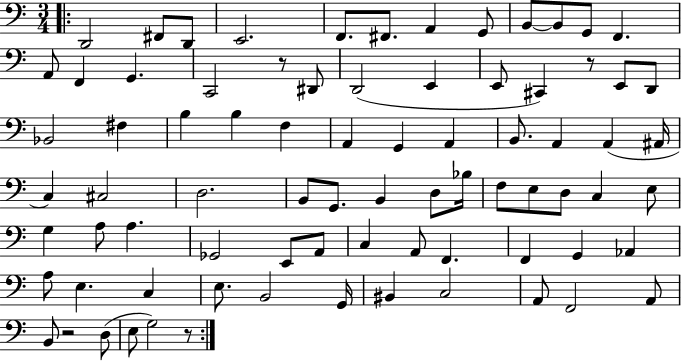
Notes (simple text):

D2/h F#2/e D2/e E2/h. F2/e. F#2/e. A2/q G2/e B2/e B2/e G2/e F2/q. A2/e F2/q G2/q. C2/h R/e D#2/e D2/h E2/q E2/e C#2/q R/e E2/e D2/e Bb2/h F#3/q B3/q B3/q F3/q A2/q G2/q A2/q B2/e. A2/q A2/q A#2/s C3/q C#3/h D3/h. B2/e G2/e. B2/q D3/e Bb3/s F3/e E3/e D3/e C3/q E3/e G3/q A3/e A3/q. Gb2/h E2/e A2/e C3/q A2/e F2/q. F2/q G2/q Ab2/q A3/e E3/q. C3/q E3/e. B2/h G2/s B#2/q C3/h A2/e F2/h A2/e B2/e R/h D3/e E3/e G3/h R/e